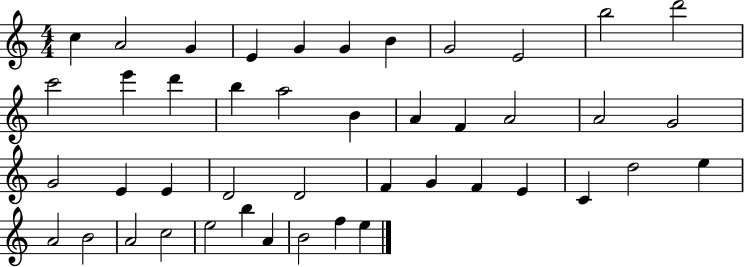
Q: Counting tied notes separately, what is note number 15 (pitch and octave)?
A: B5